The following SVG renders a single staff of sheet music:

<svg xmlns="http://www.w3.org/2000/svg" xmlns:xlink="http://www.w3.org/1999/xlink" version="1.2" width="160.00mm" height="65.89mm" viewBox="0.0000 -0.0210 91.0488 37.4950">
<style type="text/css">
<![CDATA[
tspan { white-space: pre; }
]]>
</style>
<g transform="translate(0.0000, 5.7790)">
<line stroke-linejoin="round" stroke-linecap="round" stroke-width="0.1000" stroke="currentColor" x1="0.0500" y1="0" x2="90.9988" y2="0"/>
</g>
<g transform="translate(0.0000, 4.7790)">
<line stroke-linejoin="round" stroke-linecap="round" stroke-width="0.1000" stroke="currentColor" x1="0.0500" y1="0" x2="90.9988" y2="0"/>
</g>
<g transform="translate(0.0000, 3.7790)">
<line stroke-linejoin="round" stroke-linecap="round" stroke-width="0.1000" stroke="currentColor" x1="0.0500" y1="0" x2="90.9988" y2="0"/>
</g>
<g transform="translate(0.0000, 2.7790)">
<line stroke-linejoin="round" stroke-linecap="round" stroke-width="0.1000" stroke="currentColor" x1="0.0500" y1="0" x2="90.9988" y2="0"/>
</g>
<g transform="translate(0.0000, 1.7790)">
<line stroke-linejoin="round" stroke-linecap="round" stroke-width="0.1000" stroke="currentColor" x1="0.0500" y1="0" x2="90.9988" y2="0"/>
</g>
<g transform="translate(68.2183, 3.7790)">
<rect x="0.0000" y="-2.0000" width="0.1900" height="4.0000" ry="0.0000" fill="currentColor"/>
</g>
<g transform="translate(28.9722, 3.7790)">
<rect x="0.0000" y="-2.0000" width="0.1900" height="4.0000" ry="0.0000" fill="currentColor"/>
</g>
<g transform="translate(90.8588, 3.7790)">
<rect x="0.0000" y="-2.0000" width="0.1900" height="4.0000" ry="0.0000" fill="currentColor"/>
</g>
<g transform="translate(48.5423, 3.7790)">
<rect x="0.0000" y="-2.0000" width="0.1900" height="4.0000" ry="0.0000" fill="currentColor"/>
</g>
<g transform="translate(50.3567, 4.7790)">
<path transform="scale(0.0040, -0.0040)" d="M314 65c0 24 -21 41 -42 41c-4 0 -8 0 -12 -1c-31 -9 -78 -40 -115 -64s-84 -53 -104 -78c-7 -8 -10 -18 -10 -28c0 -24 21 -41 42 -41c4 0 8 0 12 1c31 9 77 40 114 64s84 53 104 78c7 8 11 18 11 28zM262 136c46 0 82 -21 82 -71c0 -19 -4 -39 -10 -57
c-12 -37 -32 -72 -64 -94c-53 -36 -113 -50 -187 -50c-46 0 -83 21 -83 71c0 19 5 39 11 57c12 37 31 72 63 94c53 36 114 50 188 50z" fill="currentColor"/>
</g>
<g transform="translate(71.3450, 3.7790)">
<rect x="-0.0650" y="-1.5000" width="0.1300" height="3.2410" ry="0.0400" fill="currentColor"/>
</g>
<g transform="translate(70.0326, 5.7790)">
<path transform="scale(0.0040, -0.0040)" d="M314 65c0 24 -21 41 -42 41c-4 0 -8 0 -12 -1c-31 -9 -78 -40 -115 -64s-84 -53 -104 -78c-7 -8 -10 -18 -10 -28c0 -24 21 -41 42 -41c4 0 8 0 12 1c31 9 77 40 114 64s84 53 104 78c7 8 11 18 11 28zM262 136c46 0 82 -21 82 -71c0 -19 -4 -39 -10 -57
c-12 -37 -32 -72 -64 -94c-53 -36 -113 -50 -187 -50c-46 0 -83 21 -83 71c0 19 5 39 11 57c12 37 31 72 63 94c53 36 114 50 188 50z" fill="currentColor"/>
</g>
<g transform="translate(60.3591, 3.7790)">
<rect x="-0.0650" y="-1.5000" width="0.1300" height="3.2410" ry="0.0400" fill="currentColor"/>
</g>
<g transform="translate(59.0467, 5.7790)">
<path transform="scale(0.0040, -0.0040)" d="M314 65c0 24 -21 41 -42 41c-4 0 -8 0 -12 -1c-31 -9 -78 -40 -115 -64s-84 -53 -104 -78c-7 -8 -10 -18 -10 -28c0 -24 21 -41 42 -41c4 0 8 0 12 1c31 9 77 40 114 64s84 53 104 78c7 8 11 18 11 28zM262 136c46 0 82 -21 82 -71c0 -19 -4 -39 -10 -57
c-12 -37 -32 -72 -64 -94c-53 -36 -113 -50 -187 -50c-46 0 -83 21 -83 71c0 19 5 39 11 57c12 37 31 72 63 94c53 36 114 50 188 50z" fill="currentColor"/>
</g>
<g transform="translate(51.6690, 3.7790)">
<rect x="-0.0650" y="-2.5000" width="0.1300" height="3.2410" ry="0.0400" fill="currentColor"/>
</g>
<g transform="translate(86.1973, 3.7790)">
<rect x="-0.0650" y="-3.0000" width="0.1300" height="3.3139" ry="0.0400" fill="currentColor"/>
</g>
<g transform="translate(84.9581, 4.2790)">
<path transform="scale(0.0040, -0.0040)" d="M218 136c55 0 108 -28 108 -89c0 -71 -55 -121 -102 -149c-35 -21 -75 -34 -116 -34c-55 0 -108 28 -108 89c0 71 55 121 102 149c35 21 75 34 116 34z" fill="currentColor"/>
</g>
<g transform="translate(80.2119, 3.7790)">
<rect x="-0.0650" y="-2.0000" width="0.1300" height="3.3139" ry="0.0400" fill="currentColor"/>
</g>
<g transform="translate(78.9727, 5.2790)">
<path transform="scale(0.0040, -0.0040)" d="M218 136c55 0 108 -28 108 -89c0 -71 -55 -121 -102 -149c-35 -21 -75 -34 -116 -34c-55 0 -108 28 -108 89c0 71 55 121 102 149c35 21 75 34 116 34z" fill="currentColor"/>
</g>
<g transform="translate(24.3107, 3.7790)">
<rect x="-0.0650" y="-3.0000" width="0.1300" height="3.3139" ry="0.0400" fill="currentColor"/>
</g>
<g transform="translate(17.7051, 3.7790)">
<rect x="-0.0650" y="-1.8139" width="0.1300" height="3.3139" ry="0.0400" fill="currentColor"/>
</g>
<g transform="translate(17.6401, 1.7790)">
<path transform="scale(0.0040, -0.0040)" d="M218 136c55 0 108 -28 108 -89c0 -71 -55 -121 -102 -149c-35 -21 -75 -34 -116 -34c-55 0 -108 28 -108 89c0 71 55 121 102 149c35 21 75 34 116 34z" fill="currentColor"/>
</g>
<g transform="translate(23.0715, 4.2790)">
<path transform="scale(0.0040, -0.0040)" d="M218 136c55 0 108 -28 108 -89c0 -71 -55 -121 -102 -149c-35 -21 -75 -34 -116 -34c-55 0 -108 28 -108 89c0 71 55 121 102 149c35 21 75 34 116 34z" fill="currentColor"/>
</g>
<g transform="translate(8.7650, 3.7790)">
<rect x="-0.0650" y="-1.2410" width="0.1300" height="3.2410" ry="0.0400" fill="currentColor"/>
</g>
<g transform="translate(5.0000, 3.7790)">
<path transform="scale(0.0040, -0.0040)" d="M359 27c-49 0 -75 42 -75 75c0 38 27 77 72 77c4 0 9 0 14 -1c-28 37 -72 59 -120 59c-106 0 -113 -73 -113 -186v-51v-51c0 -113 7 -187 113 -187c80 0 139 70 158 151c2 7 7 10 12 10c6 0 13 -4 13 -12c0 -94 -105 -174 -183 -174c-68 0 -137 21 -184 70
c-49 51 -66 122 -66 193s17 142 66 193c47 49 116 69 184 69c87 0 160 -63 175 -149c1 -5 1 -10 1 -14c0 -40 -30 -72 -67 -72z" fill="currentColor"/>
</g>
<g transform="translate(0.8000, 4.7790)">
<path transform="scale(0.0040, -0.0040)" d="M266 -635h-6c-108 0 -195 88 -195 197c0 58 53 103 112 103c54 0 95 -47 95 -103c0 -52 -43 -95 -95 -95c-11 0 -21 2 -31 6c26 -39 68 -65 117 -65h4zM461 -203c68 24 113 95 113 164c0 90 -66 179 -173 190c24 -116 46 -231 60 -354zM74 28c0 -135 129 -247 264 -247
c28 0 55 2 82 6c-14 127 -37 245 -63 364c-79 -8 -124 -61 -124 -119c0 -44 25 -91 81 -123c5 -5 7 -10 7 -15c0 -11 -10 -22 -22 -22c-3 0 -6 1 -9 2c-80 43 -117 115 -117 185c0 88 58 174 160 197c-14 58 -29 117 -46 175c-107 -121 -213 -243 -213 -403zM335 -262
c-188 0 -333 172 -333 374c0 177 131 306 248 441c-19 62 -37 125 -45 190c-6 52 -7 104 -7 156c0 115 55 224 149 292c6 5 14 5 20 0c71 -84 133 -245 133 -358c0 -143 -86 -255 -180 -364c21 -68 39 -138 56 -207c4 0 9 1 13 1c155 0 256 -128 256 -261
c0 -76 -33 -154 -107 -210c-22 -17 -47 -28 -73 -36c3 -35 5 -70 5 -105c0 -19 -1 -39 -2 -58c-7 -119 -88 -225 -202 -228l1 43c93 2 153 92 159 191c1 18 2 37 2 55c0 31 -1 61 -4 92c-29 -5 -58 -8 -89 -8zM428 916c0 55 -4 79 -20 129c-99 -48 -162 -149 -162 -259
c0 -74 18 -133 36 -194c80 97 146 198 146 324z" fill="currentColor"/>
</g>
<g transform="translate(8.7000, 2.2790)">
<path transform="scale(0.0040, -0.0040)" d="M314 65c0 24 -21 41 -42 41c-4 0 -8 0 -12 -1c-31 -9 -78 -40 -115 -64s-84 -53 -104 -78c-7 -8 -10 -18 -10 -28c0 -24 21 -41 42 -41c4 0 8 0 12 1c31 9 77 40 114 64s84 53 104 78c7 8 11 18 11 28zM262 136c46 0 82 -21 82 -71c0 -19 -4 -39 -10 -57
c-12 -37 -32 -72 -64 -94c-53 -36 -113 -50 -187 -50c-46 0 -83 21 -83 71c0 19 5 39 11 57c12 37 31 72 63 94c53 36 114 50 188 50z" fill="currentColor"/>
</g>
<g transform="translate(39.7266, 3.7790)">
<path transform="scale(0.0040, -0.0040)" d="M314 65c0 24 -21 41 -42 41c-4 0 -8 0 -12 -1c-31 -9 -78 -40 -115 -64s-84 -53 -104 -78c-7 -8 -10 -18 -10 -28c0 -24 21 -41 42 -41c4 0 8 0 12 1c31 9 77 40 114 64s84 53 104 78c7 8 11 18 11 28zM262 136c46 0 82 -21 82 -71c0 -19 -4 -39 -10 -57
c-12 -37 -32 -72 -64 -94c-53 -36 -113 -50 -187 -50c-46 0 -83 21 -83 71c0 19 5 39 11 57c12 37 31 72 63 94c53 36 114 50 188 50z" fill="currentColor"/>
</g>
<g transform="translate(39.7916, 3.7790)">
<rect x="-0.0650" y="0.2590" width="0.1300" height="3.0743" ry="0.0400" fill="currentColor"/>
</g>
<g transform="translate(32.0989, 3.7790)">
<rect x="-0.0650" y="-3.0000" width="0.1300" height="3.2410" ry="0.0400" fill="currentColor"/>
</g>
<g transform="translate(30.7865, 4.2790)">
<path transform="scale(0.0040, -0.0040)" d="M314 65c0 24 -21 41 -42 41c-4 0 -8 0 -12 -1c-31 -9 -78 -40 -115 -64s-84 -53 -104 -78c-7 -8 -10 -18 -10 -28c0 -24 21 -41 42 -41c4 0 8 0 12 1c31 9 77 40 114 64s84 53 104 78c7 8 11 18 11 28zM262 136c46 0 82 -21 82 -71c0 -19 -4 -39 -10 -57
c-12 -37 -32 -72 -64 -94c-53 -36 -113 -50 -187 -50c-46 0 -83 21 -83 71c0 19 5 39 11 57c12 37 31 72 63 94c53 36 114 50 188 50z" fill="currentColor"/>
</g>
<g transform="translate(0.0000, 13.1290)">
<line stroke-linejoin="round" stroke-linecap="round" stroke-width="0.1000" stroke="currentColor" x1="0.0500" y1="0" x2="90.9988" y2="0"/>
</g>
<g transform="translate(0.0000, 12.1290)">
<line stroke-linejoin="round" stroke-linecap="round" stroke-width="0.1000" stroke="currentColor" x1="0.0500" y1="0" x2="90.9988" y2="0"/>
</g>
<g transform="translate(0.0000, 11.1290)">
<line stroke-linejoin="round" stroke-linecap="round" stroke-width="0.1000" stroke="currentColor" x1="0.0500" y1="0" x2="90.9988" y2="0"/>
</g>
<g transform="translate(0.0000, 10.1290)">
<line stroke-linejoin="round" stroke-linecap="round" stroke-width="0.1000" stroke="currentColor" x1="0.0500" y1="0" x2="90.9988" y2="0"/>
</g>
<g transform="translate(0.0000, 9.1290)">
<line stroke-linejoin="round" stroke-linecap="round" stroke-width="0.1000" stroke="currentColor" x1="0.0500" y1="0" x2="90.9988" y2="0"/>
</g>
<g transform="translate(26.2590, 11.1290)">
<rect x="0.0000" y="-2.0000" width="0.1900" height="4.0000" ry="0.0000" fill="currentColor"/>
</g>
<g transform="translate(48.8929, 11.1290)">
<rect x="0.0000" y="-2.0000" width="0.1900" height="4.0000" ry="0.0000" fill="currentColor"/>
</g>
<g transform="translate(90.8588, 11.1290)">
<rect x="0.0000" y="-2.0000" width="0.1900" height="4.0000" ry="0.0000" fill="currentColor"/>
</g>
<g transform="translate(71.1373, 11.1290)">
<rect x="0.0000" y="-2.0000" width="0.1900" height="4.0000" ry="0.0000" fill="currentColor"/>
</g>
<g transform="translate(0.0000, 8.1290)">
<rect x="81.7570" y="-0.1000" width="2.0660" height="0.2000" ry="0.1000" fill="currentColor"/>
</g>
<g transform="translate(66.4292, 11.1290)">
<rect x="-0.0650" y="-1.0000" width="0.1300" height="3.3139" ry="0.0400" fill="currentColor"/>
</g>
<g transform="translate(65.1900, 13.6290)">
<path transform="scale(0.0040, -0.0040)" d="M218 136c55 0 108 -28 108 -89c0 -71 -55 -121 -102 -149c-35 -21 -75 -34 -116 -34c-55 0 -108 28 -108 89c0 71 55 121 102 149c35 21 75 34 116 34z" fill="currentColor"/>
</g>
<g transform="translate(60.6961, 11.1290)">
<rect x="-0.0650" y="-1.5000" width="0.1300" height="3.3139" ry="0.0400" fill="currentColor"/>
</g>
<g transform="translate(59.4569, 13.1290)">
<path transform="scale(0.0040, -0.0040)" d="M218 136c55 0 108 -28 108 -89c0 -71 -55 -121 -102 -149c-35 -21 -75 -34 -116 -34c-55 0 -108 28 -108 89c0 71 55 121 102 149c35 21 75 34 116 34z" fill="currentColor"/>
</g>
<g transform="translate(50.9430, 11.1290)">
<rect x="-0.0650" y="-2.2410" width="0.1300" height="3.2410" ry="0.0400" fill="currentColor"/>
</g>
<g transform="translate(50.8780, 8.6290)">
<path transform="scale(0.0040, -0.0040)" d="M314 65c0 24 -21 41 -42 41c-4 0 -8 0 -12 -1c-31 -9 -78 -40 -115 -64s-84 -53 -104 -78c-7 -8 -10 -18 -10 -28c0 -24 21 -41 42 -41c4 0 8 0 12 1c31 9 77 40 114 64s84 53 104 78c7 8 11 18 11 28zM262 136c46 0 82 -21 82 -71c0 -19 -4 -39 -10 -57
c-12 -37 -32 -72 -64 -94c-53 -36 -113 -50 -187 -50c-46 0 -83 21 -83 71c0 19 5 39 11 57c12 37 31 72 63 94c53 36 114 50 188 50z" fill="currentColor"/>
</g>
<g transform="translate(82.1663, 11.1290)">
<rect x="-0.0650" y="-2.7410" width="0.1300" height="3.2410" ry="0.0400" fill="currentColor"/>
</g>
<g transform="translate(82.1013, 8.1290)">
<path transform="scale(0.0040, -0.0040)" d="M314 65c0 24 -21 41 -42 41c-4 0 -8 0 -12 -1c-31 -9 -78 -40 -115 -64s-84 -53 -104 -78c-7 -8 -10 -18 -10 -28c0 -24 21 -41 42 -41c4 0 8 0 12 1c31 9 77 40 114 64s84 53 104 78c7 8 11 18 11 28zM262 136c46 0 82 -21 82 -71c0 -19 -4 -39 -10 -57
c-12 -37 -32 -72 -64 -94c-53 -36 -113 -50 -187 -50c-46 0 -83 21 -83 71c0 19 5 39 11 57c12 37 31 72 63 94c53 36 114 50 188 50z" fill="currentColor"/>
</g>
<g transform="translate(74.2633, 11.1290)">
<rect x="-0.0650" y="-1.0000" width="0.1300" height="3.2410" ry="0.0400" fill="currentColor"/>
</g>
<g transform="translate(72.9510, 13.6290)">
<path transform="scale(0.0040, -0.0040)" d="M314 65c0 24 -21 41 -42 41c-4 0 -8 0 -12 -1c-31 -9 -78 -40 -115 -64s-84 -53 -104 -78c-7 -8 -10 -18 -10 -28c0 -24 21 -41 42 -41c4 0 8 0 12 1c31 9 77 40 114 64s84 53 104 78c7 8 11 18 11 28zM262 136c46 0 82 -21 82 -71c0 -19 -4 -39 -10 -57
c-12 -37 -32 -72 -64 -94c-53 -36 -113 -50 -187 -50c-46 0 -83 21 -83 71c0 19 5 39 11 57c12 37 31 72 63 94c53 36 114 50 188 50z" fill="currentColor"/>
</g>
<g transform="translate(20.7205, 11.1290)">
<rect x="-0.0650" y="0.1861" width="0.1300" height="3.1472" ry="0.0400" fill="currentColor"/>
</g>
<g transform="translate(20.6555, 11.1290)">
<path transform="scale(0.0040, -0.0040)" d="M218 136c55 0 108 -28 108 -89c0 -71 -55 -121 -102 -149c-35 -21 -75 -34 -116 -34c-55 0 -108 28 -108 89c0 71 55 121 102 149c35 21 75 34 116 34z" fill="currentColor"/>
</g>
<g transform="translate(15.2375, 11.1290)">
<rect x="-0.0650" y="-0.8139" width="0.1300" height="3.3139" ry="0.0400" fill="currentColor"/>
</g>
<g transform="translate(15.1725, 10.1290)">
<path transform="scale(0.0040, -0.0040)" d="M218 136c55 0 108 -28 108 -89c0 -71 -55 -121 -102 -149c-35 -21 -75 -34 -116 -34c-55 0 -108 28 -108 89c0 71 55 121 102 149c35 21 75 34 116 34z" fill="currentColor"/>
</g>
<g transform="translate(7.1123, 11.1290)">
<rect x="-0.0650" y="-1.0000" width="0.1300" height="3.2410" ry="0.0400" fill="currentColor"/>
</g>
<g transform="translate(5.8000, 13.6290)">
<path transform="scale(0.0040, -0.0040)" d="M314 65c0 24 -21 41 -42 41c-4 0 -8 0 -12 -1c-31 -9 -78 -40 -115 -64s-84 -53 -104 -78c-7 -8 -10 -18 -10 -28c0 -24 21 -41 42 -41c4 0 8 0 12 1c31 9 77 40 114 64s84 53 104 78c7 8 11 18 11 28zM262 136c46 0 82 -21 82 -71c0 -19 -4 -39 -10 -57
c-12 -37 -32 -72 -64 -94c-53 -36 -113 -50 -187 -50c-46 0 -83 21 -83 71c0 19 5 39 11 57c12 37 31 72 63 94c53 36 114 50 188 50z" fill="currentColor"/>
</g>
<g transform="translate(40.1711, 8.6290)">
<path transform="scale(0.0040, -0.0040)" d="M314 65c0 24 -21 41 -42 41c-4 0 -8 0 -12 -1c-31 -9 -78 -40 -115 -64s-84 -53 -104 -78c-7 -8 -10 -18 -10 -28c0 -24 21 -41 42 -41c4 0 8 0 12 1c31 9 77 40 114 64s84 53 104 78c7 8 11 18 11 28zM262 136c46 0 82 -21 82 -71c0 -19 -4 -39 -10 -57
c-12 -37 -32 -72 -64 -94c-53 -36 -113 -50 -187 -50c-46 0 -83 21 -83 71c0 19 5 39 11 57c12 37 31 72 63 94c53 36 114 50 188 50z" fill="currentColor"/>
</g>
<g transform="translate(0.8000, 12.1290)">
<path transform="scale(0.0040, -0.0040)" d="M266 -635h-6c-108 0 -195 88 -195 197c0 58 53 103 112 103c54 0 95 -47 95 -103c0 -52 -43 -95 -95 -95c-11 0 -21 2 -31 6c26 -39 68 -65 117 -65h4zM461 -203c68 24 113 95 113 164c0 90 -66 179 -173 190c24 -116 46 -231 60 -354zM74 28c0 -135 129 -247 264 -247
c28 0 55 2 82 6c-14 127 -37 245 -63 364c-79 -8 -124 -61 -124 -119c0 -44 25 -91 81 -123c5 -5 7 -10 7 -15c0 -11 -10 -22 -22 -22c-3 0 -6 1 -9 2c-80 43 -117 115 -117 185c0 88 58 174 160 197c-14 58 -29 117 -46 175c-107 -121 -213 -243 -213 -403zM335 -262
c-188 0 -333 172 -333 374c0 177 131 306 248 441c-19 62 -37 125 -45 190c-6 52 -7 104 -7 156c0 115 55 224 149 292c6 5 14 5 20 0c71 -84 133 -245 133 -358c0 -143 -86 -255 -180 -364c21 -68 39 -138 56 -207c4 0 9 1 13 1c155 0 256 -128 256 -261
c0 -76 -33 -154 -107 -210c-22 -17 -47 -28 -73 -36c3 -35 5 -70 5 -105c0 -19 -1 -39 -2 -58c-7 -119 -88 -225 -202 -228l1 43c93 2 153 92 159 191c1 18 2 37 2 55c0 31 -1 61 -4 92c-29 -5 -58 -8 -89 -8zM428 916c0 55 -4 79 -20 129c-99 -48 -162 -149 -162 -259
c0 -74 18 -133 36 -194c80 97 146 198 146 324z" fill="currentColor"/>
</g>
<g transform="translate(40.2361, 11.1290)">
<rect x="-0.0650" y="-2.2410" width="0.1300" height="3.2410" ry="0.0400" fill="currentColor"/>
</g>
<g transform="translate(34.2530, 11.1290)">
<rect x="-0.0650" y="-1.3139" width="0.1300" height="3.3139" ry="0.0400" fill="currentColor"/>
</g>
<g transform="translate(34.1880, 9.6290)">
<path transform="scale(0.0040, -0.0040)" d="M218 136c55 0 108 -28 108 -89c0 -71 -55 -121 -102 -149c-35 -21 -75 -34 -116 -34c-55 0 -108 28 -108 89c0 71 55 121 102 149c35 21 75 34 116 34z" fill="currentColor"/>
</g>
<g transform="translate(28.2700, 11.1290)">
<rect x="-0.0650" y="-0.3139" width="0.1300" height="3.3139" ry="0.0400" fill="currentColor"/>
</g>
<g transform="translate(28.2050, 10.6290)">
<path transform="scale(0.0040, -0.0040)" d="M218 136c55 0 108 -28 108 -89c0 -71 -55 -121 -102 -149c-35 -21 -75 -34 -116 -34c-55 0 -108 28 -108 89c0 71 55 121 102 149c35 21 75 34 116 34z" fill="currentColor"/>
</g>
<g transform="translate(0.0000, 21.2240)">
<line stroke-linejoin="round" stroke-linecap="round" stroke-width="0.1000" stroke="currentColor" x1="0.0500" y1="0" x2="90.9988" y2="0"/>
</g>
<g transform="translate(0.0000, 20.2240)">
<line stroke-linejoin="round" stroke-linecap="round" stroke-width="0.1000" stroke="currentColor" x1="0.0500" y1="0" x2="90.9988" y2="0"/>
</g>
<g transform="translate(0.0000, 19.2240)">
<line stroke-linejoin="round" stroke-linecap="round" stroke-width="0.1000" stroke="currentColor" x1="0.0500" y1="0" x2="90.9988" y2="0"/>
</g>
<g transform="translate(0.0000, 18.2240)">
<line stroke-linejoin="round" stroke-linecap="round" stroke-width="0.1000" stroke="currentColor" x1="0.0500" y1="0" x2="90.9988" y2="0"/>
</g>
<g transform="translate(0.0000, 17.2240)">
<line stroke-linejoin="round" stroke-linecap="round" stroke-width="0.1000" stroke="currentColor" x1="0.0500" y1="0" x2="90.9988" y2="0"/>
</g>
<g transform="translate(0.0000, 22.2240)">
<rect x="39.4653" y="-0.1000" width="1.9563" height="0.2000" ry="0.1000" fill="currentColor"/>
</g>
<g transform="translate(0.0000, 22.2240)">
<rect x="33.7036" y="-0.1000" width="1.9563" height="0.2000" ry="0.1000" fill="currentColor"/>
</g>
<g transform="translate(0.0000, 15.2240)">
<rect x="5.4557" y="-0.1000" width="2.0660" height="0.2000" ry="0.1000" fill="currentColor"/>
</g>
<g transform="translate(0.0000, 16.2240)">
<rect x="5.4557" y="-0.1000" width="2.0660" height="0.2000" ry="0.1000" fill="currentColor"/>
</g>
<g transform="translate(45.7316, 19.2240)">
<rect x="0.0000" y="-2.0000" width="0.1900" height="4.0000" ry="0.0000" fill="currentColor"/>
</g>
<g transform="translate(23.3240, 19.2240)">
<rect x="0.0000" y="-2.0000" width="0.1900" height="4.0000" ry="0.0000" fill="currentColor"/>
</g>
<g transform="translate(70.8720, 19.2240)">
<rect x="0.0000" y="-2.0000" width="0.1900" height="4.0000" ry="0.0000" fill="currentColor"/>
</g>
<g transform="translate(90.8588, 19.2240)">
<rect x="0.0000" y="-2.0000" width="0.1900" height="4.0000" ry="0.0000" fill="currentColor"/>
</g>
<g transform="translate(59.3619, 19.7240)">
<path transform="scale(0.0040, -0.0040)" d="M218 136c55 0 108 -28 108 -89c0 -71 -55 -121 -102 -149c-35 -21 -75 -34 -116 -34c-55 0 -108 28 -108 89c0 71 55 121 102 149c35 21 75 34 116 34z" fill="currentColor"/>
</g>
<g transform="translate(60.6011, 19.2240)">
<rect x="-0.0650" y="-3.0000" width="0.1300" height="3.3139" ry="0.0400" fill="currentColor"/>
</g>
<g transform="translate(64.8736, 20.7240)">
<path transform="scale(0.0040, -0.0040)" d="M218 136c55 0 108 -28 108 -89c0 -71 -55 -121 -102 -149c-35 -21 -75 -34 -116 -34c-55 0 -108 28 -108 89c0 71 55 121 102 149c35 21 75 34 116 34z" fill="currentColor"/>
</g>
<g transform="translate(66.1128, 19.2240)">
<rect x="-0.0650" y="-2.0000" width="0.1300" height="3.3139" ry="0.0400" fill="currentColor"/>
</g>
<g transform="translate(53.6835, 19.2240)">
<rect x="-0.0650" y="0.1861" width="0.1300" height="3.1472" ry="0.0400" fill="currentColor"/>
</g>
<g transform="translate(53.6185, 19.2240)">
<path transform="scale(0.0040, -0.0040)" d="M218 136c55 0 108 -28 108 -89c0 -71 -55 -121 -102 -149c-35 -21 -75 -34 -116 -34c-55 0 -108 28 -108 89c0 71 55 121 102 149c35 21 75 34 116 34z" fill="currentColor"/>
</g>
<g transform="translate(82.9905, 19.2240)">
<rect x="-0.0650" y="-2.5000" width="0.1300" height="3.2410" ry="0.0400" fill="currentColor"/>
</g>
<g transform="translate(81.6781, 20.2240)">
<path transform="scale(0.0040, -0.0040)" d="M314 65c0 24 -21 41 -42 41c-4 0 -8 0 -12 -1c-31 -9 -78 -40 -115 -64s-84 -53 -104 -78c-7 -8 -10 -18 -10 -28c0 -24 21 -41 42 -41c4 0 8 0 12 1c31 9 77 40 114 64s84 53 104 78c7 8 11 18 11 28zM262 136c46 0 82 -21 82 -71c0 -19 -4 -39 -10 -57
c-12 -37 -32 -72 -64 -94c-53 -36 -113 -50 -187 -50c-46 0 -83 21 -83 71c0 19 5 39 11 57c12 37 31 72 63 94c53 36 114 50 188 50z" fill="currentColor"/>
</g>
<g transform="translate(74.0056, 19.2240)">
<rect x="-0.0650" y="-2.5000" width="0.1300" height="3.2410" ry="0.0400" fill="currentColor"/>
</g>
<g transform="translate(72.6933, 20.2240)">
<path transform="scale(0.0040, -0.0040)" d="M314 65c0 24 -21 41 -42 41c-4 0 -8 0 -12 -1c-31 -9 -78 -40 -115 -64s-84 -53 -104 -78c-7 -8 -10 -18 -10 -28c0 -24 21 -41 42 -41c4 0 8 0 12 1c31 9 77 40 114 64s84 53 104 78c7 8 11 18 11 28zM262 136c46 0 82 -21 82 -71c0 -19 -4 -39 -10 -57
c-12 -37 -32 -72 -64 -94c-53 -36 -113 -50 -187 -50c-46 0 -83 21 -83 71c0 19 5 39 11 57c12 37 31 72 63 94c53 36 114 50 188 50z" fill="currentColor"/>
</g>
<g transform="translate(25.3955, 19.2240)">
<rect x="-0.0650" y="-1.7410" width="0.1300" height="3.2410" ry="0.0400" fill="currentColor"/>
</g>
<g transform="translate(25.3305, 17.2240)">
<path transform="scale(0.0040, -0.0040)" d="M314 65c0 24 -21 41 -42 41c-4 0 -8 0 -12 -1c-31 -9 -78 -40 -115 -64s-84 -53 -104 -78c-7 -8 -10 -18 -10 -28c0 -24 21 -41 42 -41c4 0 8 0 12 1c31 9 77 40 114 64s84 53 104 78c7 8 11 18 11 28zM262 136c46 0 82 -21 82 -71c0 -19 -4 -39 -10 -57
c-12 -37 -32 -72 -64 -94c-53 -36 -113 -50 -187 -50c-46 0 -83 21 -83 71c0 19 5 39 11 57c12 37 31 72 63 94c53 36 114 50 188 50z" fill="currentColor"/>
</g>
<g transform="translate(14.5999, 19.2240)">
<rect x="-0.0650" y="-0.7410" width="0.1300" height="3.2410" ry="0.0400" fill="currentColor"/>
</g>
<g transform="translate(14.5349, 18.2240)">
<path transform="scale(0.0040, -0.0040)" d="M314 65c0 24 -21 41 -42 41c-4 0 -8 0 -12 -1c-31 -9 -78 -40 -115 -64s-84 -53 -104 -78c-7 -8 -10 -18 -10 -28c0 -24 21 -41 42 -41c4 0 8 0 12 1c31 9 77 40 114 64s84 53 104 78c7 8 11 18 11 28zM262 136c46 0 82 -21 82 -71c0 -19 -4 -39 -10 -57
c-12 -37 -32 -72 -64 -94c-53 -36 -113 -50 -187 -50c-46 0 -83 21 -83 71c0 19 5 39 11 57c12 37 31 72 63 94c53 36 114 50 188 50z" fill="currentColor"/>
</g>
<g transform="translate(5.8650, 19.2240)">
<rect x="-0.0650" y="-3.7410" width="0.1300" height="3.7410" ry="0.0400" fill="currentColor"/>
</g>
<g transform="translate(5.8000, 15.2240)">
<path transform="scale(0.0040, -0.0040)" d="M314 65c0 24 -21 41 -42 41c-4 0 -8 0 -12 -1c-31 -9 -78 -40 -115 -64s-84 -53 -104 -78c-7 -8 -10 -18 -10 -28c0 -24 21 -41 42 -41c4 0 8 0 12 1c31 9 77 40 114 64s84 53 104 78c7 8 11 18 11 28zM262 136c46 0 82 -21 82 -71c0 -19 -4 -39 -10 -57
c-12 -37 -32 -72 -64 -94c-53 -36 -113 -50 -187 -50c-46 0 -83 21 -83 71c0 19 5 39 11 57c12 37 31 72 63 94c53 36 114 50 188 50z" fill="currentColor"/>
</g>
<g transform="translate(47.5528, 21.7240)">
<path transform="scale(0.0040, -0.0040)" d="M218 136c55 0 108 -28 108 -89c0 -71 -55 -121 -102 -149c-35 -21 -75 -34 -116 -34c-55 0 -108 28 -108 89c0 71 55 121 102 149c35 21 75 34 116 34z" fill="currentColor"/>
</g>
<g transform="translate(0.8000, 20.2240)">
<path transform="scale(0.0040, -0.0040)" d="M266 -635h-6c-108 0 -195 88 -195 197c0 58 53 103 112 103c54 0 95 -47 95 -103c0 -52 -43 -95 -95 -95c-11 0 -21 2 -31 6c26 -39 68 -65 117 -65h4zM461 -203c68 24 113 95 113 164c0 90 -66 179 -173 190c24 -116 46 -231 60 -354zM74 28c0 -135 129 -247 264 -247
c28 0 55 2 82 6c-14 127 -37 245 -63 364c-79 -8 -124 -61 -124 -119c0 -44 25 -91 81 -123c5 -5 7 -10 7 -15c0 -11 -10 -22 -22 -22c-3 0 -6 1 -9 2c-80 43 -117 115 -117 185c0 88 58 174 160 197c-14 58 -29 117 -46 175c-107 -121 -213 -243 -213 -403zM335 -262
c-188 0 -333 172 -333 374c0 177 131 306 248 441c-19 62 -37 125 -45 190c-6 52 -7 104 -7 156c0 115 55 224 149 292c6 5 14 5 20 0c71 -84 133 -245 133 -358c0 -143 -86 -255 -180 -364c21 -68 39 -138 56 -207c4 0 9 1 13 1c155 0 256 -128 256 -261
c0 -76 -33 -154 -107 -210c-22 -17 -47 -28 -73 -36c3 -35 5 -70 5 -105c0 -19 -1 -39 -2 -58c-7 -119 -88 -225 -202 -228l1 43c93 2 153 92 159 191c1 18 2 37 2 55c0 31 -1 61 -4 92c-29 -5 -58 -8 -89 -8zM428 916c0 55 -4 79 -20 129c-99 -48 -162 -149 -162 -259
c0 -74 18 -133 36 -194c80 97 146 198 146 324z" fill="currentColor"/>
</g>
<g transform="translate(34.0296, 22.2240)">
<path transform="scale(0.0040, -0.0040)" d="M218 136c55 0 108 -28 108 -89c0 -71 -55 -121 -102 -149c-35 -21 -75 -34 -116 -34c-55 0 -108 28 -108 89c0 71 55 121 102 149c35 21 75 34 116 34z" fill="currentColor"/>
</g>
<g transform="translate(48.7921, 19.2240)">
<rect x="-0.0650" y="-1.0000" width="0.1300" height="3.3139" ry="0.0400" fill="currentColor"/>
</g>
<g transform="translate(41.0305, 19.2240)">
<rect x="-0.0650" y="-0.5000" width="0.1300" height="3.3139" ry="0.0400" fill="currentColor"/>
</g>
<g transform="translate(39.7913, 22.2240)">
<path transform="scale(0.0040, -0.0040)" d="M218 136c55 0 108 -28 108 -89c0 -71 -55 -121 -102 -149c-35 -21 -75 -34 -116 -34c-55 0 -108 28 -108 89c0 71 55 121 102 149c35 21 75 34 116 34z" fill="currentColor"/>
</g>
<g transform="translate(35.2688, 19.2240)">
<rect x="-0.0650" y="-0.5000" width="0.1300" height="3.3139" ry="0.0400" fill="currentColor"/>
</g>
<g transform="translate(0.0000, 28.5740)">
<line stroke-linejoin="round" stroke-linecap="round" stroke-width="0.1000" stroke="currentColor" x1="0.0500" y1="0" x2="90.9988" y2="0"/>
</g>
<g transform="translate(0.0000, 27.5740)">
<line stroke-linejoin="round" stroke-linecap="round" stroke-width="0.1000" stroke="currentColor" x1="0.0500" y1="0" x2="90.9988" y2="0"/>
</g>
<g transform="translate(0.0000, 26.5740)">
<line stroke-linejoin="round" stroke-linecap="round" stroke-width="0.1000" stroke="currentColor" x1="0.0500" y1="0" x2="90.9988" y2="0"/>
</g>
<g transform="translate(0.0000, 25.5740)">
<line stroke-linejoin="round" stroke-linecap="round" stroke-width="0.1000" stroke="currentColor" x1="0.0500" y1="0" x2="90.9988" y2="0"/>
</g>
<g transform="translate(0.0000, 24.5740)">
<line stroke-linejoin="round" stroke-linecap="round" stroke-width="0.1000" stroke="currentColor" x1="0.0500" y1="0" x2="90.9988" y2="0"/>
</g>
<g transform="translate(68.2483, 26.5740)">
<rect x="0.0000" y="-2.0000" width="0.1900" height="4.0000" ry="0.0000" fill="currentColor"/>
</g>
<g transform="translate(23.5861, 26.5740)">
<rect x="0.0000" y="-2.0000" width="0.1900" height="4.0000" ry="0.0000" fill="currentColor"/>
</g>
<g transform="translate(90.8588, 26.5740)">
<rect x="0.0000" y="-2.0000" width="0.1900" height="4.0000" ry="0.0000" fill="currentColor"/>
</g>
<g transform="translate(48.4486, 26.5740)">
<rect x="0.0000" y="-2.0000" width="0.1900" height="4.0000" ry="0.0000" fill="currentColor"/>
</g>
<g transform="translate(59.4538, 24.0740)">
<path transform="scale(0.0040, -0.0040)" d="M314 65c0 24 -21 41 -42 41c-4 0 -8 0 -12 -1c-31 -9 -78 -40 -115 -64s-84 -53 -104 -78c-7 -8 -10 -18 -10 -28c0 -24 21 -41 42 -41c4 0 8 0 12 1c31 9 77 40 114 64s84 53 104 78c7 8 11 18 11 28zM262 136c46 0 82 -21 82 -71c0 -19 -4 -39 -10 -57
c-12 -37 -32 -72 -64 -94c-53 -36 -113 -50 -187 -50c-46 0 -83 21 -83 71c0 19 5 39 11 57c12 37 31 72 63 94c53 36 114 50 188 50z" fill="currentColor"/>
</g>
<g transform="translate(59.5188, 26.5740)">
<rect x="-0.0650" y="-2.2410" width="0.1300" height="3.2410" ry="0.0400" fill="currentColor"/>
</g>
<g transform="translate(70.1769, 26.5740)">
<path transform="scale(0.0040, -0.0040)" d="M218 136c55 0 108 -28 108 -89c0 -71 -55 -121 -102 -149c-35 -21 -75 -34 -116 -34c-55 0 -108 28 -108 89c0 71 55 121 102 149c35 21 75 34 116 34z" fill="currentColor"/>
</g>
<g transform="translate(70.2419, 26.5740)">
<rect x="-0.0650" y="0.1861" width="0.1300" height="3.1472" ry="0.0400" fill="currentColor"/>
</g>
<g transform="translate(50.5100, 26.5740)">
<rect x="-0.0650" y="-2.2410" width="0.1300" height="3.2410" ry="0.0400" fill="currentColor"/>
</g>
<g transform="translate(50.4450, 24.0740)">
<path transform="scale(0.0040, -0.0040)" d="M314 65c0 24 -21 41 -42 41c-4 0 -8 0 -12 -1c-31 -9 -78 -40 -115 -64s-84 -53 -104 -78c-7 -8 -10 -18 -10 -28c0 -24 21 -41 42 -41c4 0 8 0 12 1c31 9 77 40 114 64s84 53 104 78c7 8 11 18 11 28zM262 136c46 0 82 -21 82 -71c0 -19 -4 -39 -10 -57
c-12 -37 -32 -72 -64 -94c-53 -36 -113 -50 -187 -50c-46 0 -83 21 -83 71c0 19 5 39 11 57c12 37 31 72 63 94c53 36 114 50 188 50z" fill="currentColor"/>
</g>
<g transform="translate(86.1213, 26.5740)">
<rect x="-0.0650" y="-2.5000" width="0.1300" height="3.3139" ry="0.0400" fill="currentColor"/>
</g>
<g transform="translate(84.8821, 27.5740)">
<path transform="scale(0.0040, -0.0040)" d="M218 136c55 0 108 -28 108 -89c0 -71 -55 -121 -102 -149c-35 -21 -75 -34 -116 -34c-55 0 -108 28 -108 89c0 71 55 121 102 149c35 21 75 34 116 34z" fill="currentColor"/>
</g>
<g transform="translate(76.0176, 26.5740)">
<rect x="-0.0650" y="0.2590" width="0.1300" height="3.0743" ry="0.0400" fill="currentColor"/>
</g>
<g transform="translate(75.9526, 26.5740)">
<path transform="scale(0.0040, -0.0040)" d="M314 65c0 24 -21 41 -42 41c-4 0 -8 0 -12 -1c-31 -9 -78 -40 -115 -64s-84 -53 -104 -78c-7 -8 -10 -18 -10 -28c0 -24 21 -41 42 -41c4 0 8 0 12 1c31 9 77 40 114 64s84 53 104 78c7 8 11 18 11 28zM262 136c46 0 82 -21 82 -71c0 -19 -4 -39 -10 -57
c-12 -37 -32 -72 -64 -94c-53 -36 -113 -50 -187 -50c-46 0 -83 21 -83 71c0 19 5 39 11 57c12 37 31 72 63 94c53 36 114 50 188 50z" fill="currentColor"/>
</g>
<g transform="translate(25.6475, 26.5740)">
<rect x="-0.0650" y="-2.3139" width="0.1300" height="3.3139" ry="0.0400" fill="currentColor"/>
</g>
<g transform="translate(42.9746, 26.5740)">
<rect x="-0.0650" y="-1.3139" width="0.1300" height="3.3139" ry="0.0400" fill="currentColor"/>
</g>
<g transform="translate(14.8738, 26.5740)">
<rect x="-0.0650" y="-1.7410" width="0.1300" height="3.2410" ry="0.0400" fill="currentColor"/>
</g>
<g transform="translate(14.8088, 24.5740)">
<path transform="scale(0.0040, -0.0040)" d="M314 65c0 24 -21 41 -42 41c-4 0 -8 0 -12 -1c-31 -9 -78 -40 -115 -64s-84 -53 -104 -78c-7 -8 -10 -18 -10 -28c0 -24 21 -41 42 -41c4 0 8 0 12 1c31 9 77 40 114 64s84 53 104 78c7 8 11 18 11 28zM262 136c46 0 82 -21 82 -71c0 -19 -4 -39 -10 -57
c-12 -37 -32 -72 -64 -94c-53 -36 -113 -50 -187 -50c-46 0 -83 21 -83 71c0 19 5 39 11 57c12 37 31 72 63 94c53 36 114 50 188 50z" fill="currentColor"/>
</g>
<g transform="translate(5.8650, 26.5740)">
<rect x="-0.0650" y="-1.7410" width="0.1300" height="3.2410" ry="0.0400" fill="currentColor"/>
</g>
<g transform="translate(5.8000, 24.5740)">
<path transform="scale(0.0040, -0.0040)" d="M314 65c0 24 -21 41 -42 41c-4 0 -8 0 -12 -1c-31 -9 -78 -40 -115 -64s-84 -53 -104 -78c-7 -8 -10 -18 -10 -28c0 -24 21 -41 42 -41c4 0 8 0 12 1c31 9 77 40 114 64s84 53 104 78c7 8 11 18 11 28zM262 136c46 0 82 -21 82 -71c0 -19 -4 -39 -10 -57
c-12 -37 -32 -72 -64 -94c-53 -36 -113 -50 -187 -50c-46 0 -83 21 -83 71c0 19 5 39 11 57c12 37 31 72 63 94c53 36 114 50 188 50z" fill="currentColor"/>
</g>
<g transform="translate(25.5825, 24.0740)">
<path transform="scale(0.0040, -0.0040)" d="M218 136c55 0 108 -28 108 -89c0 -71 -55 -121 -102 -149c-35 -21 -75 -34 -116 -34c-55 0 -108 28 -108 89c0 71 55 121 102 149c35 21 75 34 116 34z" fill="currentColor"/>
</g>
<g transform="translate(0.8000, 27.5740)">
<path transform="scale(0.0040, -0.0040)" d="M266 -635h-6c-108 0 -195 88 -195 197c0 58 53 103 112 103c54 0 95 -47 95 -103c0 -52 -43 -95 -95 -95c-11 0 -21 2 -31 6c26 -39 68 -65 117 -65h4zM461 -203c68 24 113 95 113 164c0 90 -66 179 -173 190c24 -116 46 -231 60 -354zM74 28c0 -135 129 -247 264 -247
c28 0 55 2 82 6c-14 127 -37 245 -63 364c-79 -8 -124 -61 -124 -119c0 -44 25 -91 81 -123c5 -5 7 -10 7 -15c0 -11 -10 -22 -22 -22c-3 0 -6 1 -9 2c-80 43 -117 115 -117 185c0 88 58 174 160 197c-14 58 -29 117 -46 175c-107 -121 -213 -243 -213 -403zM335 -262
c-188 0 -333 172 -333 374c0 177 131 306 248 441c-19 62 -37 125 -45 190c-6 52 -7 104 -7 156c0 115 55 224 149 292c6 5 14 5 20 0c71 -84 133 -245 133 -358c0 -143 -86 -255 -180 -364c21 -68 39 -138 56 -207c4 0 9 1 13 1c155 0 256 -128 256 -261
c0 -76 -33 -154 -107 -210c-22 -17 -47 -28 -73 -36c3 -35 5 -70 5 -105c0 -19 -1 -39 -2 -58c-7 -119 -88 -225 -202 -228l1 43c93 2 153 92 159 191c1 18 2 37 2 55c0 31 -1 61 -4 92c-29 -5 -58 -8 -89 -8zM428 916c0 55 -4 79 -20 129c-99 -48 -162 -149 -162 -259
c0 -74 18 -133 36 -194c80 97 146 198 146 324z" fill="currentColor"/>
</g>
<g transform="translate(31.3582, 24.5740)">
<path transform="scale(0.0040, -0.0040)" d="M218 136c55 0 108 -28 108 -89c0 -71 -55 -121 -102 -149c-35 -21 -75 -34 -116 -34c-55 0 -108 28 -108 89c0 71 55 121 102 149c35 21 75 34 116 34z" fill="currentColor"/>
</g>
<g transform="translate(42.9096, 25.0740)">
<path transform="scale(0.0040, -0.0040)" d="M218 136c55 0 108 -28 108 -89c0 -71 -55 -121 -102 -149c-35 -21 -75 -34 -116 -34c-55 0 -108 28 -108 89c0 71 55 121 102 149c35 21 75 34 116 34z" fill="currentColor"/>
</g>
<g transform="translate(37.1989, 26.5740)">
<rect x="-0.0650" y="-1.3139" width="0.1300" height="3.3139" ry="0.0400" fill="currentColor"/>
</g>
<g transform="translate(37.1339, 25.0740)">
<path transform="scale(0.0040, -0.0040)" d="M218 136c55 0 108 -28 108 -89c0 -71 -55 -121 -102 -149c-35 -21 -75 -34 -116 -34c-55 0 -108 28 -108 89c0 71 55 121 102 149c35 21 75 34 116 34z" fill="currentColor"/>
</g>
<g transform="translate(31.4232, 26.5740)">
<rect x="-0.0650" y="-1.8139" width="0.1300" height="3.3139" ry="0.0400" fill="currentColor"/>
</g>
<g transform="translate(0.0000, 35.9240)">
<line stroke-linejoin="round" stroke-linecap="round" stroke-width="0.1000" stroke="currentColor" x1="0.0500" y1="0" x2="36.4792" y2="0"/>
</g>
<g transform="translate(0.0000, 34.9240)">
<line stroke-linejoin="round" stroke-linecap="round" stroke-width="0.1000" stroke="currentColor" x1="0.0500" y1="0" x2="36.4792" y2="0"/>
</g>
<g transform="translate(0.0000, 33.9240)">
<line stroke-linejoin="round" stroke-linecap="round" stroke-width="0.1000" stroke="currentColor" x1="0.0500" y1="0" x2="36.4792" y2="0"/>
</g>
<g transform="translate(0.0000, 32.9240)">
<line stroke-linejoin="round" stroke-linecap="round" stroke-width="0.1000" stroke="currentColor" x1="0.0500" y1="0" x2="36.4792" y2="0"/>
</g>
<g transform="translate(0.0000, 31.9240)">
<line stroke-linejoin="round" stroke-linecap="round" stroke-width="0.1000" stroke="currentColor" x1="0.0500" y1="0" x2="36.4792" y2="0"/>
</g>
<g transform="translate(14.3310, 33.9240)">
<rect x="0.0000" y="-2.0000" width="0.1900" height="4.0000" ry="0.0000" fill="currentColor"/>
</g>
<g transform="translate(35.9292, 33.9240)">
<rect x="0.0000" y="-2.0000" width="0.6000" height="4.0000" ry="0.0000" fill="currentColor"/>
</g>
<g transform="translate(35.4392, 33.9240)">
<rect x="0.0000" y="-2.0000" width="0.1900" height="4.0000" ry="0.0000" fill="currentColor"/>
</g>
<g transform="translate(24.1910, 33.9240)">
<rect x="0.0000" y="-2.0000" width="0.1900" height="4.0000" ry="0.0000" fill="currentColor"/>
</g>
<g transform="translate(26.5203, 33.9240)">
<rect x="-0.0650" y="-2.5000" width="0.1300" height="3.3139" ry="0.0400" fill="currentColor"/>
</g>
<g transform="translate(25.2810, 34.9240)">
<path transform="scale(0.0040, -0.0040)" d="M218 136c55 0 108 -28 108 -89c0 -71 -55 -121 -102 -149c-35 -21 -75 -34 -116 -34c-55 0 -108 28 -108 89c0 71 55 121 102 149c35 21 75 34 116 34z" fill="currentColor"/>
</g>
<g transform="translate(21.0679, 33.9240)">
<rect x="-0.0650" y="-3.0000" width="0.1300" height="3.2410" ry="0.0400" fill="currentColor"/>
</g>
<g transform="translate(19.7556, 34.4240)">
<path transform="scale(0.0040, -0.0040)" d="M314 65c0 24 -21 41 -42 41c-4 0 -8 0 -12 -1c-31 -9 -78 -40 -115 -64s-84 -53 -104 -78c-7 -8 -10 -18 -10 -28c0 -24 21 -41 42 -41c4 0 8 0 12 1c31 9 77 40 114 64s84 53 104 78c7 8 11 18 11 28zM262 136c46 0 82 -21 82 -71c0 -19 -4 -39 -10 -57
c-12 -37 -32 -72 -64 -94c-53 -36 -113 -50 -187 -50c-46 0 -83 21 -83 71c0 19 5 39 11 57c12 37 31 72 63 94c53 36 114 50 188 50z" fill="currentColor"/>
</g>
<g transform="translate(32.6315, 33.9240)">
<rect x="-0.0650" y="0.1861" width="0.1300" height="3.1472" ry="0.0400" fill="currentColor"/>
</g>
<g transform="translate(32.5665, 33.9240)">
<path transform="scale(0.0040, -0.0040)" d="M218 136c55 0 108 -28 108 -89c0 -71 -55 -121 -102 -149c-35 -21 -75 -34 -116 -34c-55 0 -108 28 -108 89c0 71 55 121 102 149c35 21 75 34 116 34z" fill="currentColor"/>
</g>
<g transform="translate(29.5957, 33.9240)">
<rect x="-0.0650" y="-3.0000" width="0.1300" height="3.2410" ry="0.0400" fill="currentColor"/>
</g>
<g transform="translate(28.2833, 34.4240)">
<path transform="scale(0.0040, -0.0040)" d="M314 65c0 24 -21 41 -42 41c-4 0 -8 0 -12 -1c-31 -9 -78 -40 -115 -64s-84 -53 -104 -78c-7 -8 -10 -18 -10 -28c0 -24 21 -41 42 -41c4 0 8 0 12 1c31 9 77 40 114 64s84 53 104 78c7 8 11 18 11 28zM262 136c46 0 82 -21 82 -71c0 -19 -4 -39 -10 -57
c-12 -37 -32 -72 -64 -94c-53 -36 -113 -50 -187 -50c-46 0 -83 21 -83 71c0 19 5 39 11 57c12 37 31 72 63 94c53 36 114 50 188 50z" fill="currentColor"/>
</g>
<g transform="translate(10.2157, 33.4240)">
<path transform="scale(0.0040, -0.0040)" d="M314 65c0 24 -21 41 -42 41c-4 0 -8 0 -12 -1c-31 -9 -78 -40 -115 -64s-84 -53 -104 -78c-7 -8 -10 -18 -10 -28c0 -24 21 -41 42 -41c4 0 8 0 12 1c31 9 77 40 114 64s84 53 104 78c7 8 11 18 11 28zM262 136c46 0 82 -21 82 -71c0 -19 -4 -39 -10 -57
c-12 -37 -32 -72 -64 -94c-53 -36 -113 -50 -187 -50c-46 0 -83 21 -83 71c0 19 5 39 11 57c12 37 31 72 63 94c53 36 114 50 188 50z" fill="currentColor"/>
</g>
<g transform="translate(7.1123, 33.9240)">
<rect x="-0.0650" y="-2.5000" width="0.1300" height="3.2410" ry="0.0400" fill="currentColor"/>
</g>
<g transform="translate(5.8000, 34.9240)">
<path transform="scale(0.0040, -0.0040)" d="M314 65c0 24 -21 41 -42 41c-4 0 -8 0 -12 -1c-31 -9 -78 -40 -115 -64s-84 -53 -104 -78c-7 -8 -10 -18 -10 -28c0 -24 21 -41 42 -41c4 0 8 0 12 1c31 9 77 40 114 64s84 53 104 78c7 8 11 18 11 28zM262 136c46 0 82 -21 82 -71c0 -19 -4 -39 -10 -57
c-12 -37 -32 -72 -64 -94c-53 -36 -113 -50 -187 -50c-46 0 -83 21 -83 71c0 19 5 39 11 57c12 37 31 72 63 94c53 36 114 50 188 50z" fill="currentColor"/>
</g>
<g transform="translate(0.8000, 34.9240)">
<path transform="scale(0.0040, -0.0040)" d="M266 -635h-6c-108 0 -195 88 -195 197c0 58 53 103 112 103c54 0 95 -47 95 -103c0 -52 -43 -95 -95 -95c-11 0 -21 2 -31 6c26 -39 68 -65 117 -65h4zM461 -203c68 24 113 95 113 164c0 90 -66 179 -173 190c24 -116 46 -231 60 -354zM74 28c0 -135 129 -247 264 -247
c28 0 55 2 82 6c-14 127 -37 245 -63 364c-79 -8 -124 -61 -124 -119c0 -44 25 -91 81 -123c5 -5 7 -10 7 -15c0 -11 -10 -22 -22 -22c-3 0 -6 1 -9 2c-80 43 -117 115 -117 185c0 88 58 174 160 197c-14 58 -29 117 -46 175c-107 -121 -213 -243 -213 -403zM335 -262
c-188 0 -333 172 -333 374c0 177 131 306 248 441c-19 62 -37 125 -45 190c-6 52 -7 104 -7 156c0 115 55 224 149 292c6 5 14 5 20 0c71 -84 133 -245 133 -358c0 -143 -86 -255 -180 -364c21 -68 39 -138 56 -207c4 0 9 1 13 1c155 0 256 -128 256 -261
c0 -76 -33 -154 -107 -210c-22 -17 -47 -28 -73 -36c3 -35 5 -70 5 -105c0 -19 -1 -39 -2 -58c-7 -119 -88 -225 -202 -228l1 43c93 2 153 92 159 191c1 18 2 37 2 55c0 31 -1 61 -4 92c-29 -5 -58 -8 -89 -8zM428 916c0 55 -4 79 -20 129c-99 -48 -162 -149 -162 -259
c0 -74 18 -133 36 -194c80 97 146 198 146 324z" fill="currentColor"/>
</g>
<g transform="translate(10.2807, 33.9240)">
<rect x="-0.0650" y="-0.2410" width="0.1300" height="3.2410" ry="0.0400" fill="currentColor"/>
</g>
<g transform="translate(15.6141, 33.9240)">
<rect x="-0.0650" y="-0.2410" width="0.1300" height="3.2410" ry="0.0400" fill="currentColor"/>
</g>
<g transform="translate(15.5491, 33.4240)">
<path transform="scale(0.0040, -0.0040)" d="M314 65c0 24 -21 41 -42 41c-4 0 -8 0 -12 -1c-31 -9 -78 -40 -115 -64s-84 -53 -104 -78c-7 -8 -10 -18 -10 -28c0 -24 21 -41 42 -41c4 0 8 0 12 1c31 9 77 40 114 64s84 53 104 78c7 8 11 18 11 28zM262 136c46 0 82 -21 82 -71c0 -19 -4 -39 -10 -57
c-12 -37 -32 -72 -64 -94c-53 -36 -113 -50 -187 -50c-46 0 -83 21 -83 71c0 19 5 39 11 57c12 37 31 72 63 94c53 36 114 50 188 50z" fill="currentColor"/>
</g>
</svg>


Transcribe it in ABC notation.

X:1
T:
M:C
L:1/8
K:C
e4 f2 A2 | A4 B4 | G4 E4 | E4 F2 A2 |
D4 d2 B2 | c2 e2 g4 | g4 E2 D2 | D4 a4 |
c'4 d4 | f4 C2 C2 | D2 B2 A2 F2 | G4 G4 |
f4 f4 | g2 f2 e2 e2 | g4 g4 | B2 B4 G2 |
G4 c4 | c4 A4 | G2 A4 B2 |]